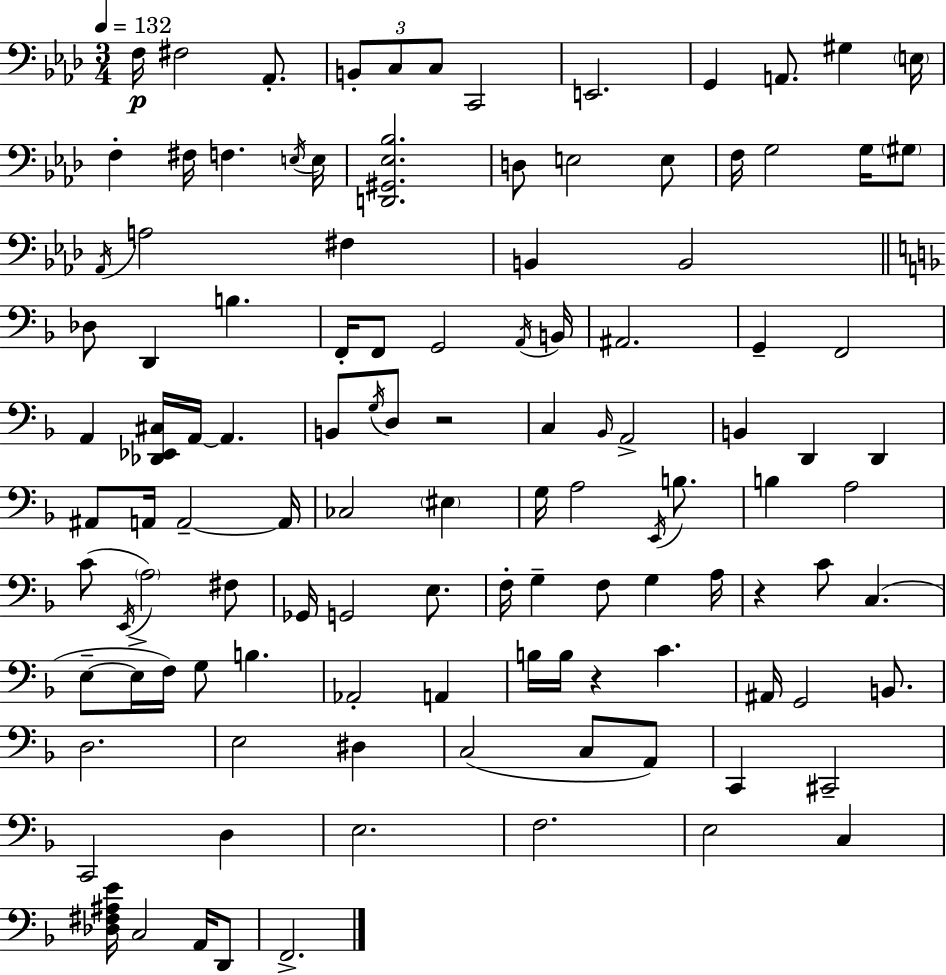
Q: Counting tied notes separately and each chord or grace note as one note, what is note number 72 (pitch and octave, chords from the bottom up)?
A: G2